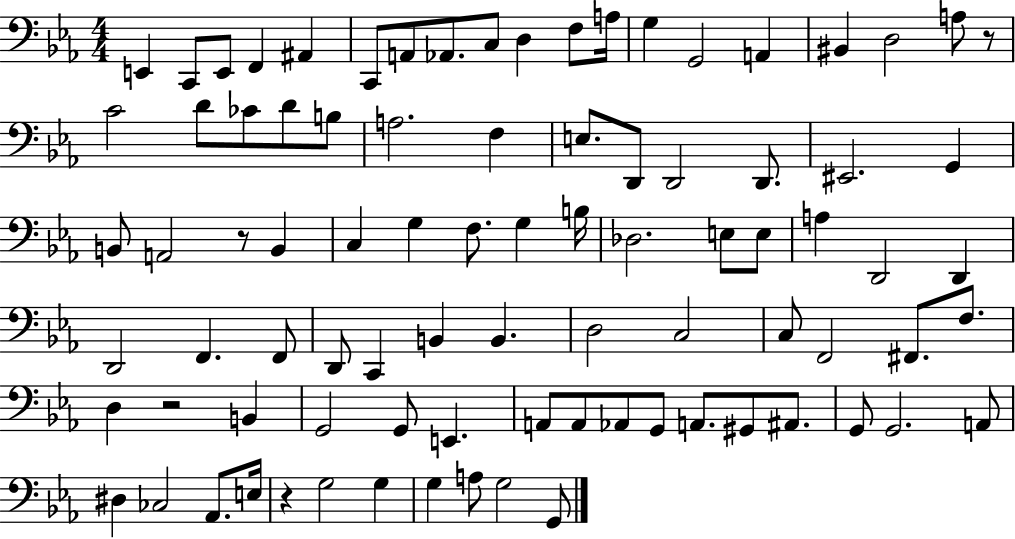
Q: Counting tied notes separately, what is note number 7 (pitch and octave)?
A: A2